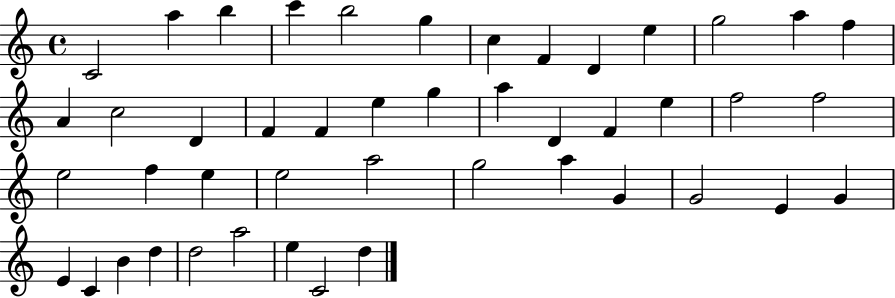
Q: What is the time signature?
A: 4/4